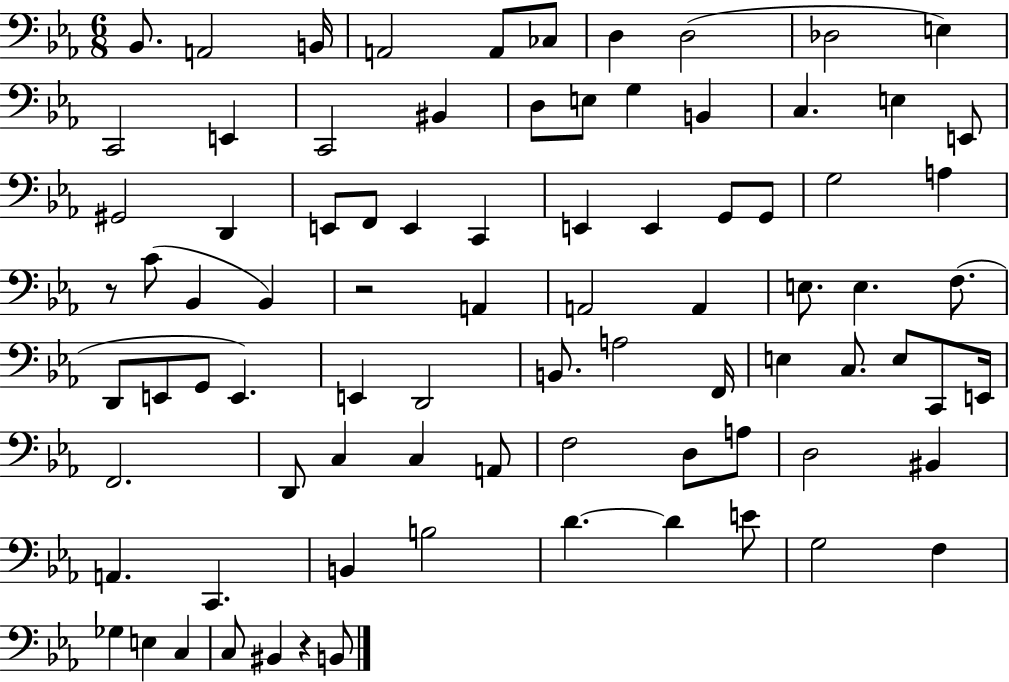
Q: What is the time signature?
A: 6/8